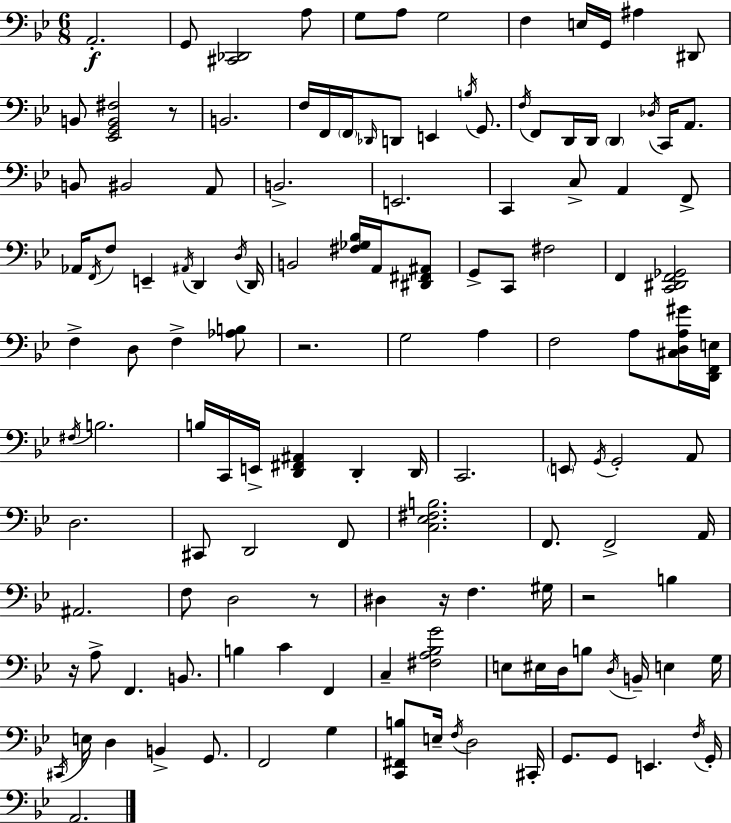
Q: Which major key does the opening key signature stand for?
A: Bb major